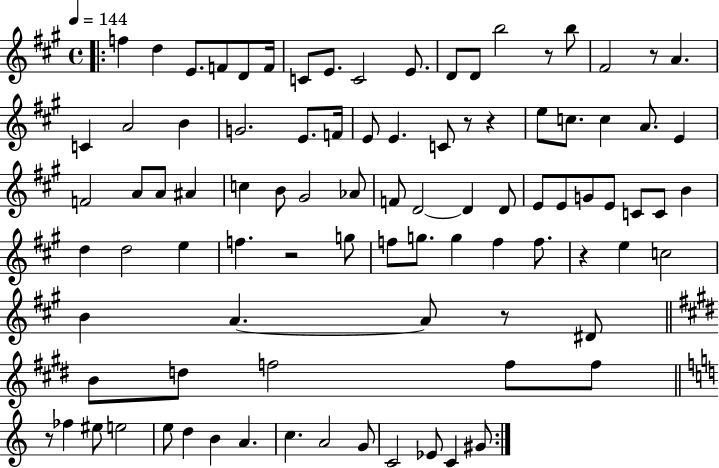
{
  \clef treble
  \time 4/4
  \defaultTimeSignature
  \key a \major
  \tempo 4 = 144
  \repeat volta 2 { \bar ".|:" f''4 d''4 e'8. f'8 d'8 f'16 | c'8 e'8. c'2 e'8. | d'8 d'8 b''2 r8 b''8 | fis'2 r8 a'4. | \break c'4 a'2 b'4 | g'2. e'8. f'16 | e'8 e'4. c'8 r8 r4 | e''8 c''8. c''4 a'8. e'4 | \break f'2 a'8 a'8 ais'4 | c''4 b'8 gis'2 aes'8 | f'8 d'2~ d'4 d'8 | e'8 e'8 g'8 e'8 c'8 c'8 b'4 | \break d''4 d''2 e''4 | f''4. r2 g''8 | f''8 g''8. g''4 f''4 f''8. | r4 e''4 c''2 | \break b'4 a'4.~ a'8 r8 dis'8 | \bar "||" \break \key e \major b'8 d''8 f''2 f''8 f''8 | \bar "||" \break \key a \minor r8 fes''4 eis''8 e''2 | e''8 d''4 b'4 a'4. | c''4. a'2 g'8 | c'2 ees'8 c'4 gis'8 | \break }
}